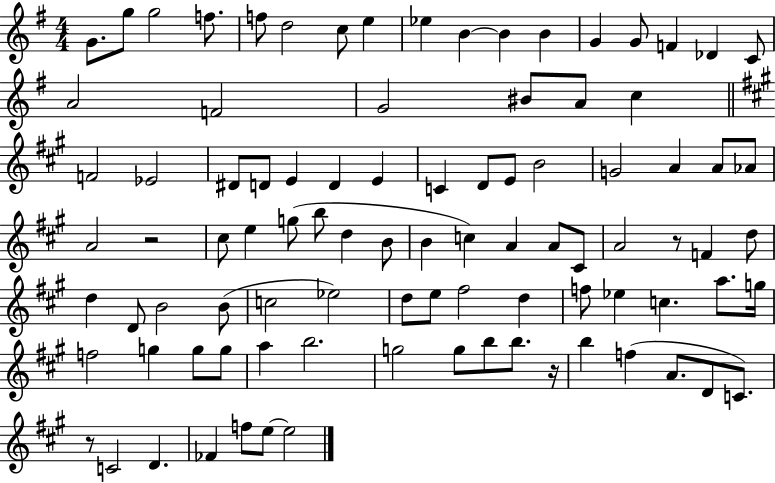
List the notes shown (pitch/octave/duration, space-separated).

G4/e. G5/e G5/h F5/e. F5/e D5/h C5/e E5/q Eb5/q B4/q B4/q B4/q G4/q G4/e F4/q Db4/q C4/e A4/h F4/h G4/h B#4/e A4/e C5/q F4/h Eb4/h D#4/e D4/e E4/q D4/q E4/q C4/q D4/e E4/e B4/h G4/h A4/q A4/e Ab4/e A4/h R/h C#5/e E5/q G5/e B5/e D5/q B4/e B4/q C5/q A4/q A4/e C#4/e A4/h R/e F4/q D5/e D5/q D4/e B4/h B4/e C5/h Eb5/h D5/e E5/e F#5/h D5/q F5/e Eb5/q C5/q. A5/e. G5/s F5/h G5/q G5/e G5/e A5/q B5/h. G5/h G5/e B5/e B5/e. R/s B5/q F5/q A4/e. D4/e C4/e. R/e C4/h D4/q. Fb4/q F5/e E5/e E5/h